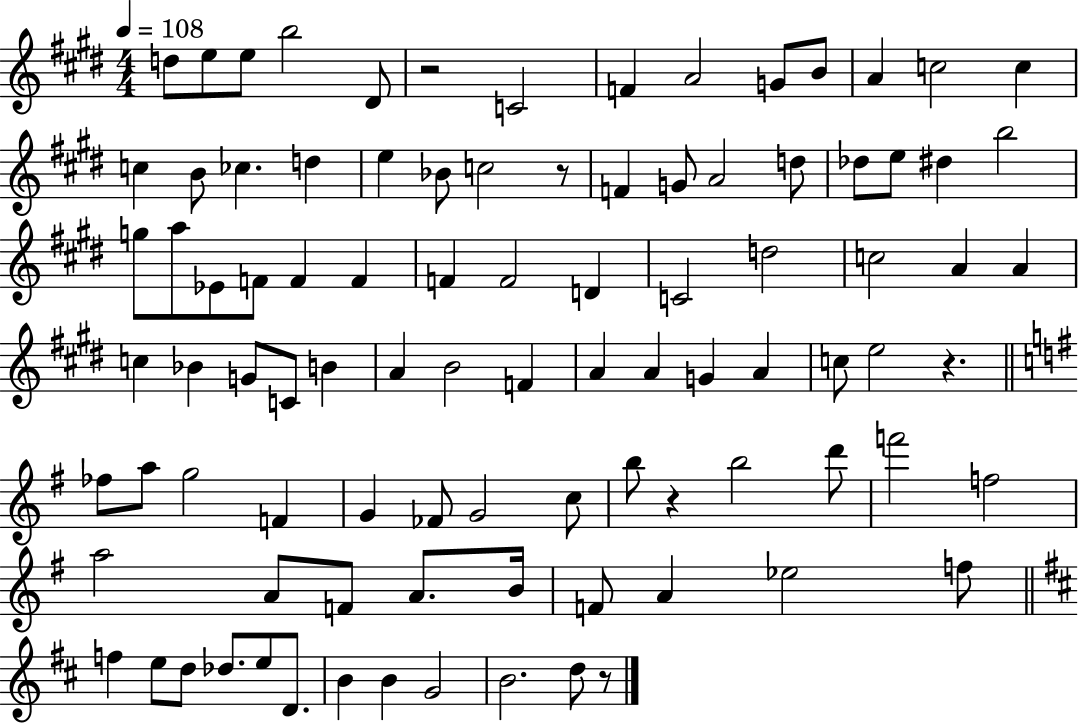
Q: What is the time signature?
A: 4/4